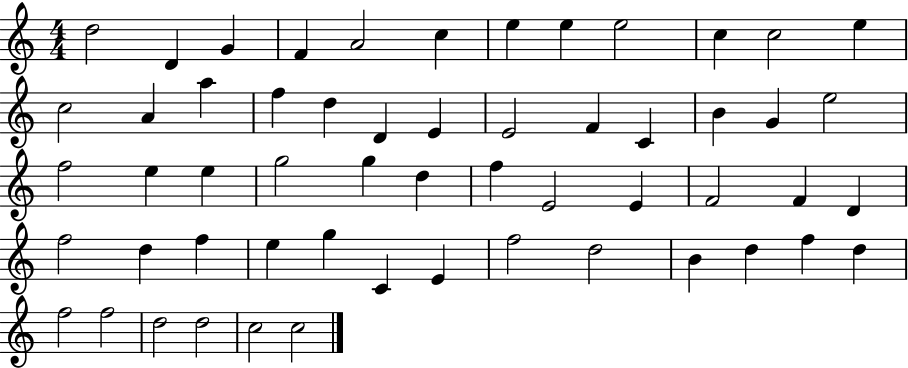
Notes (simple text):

D5/h D4/q G4/q F4/q A4/h C5/q E5/q E5/q E5/h C5/q C5/h E5/q C5/h A4/q A5/q F5/q D5/q D4/q E4/q E4/h F4/q C4/q B4/q G4/q E5/h F5/h E5/q E5/q G5/h G5/q D5/q F5/q E4/h E4/q F4/h F4/q D4/q F5/h D5/q F5/q E5/q G5/q C4/q E4/q F5/h D5/h B4/q D5/q F5/q D5/q F5/h F5/h D5/h D5/h C5/h C5/h